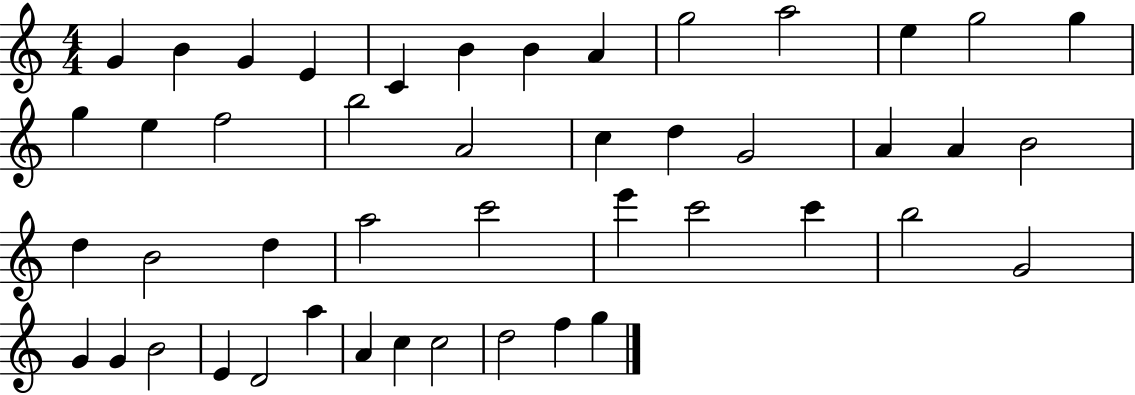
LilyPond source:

{
  \clef treble
  \numericTimeSignature
  \time 4/4
  \key c \major
  g'4 b'4 g'4 e'4 | c'4 b'4 b'4 a'4 | g''2 a''2 | e''4 g''2 g''4 | \break g''4 e''4 f''2 | b''2 a'2 | c''4 d''4 g'2 | a'4 a'4 b'2 | \break d''4 b'2 d''4 | a''2 c'''2 | e'''4 c'''2 c'''4 | b''2 g'2 | \break g'4 g'4 b'2 | e'4 d'2 a''4 | a'4 c''4 c''2 | d''2 f''4 g''4 | \break \bar "|."
}